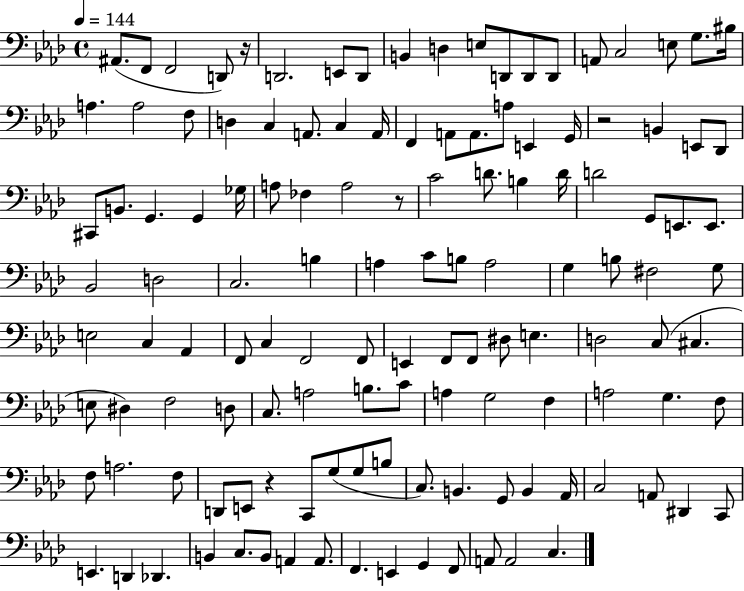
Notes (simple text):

A#2/e. F2/e F2/h D2/e R/s D2/h. E2/e D2/e B2/q D3/q E3/e D2/e D2/e D2/e A2/e C3/h E3/e G3/e. B#3/s A3/q. A3/h F3/e D3/q C3/q A2/e. C3/q A2/s F2/q A2/e A2/e. A3/e E2/q G2/s R/h B2/q E2/e Db2/e C#2/e B2/e. G2/q. G2/q Gb3/s A3/e Fb3/q A3/h R/e C4/h D4/e. B3/q D4/s D4/h G2/e E2/e. E2/e. Bb2/h D3/h C3/h. B3/q A3/q C4/e B3/e A3/h G3/q B3/e F#3/h G3/e E3/h C3/q Ab2/q F2/e C3/q F2/h F2/e E2/q F2/e F2/e D#3/e E3/q. D3/h C3/e C#3/q. E3/e D#3/q F3/h D3/e C3/e. A3/h B3/e. C4/e A3/q G3/h F3/q A3/h G3/q. F3/e F3/e A3/h. F3/e D2/e E2/e R/q C2/e G3/e G3/e B3/e C3/e. B2/q. G2/e B2/q Ab2/s C3/h A2/e D#2/q C2/e E2/q. D2/q Db2/q. B2/q C3/e. B2/e A2/q A2/e. F2/q. E2/q G2/q F2/e A2/e A2/h C3/q.